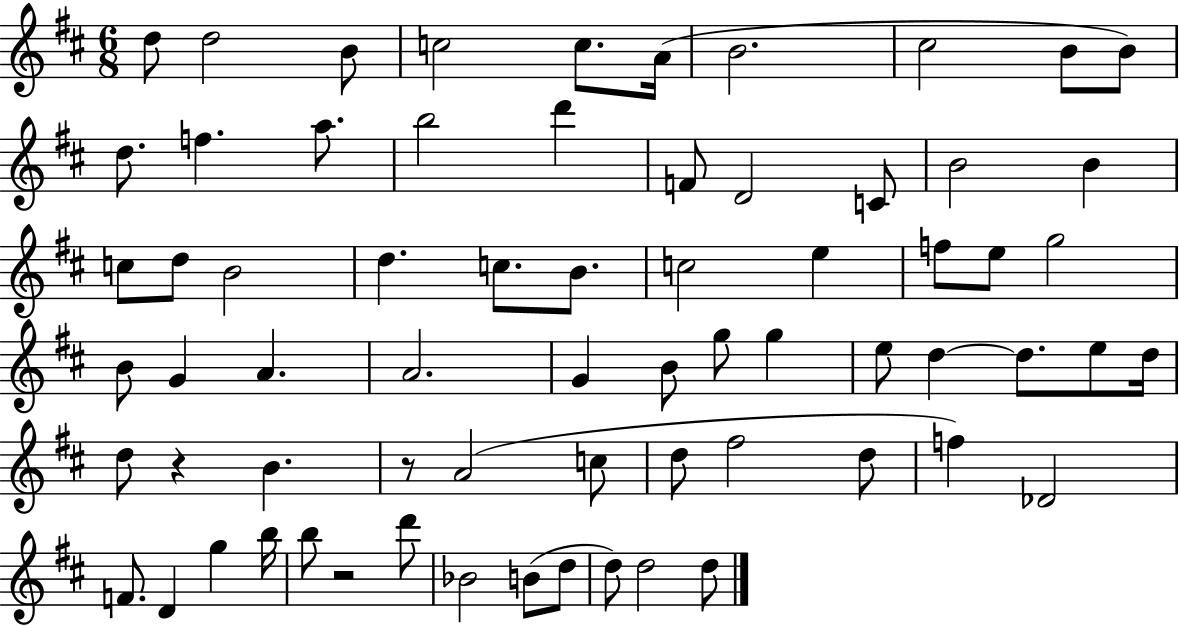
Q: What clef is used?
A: treble